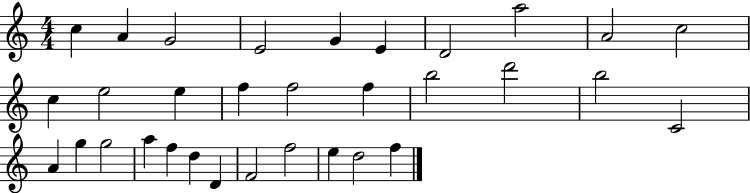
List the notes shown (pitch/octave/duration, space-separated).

C5/q A4/q G4/h E4/h G4/q E4/q D4/h A5/h A4/h C5/h C5/q E5/h E5/q F5/q F5/h F5/q B5/h D6/h B5/h C4/h A4/q G5/q G5/h A5/q F5/q D5/q D4/q F4/h F5/h E5/q D5/h F5/q